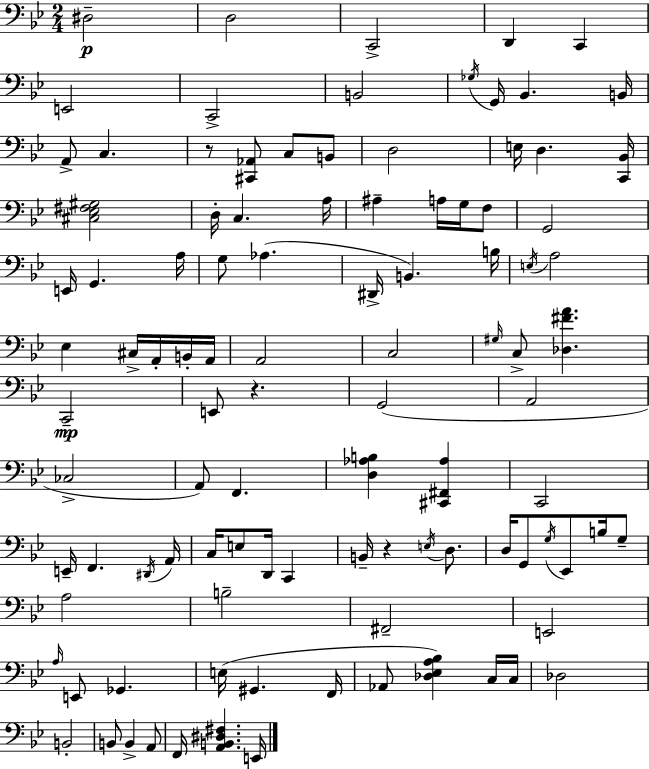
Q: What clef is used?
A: bass